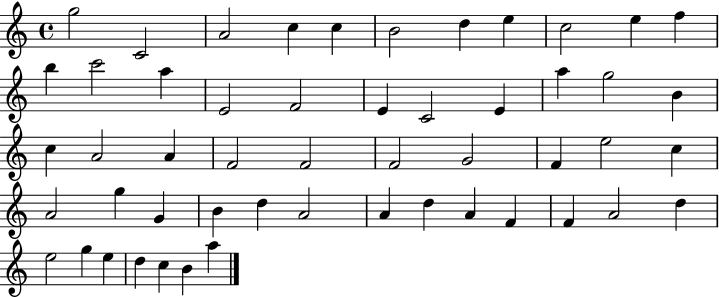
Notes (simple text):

G5/h C4/h A4/h C5/q C5/q B4/h D5/q E5/q C5/h E5/q F5/q B5/q C6/h A5/q E4/h F4/h E4/q C4/h E4/q A5/q G5/h B4/q C5/q A4/h A4/q F4/h F4/h F4/h G4/h F4/q E5/h C5/q A4/h G5/q G4/q B4/q D5/q A4/h A4/q D5/q A4/q F4/q F4/q A4/h D5/q E5/h G5/q E5/q D5/q C5/q B4/q A5/q